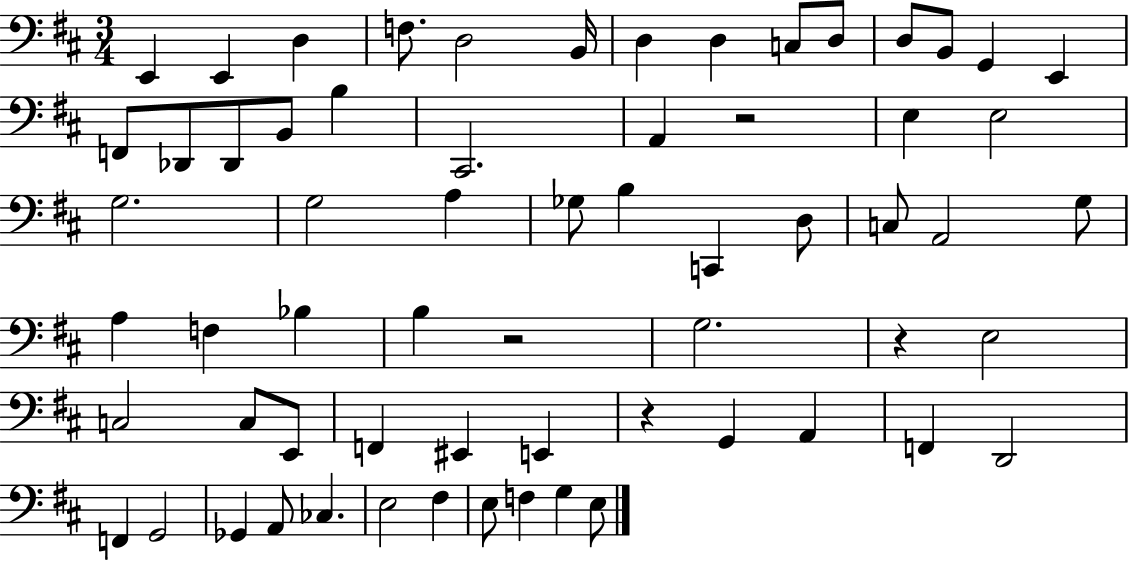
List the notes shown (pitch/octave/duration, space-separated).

E2/q E2/q D3/q F3/e. D3/h B2/s D3/q D3/q C3/e D3/e D3/e B2/e G2/q E2/q F2/e Db2/e Db2/e B2/e B3/q C#2/h. A2/q R/h E3/q E3/h G3/h. G3/h A3/q Gb3/e B3/q C2/q D3/e C3/e A2/h G3/e A3/q F3/q Bb3/q B3/q R/h G3/h. R/q E3/h C3/h C3/e E2/e F2/q E#2/q E2/q R/q G2/q A2/q F2/q D2/h F2/q G2/h Gb2/q A2/e Cb3/q. E3/h F#3/q E3/e F3/q G3/q E3/e